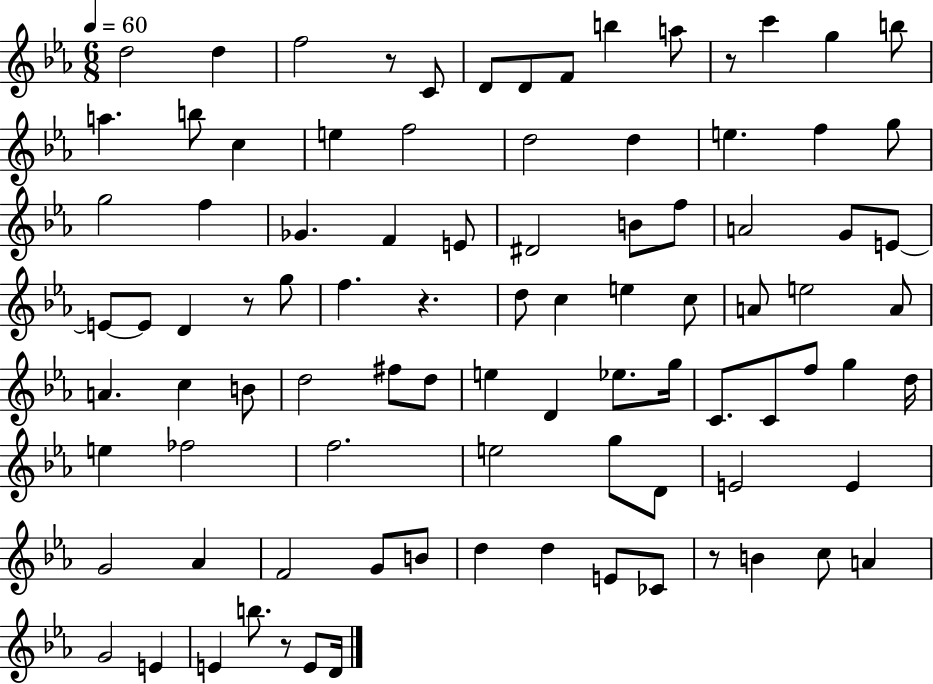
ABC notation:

X:1
T:
M:6/8
L:1/8
Q:1/4=60
K:Eb
d4 d2 | f4 z C | D D F =b2 =a | z c'2 g2 =b |
=a3 =b c2 | =e2 f4 | d4 d2 | =e3 f2 g |
g4 f2 | _G3 F2 =E | ^D4 =B f | =A4 G =E- |
=E- =E D2 z g | f3 z3 | d c2 =e2 c | =A =e4 =A |
=A3 c2 =B | d4 ^f d | =e2 D2 _e3/2 g/2 | C3/2 C f g2 d/2 |
=e2 _f4 | f6 | =e4 g D | =E4 =E2 |
G4 A2 | F4 G =B | d2 d2 =E _C | z =B2 c =A2 |
G4 =E2 | =E2 =b3/2 z =E D/2 |]